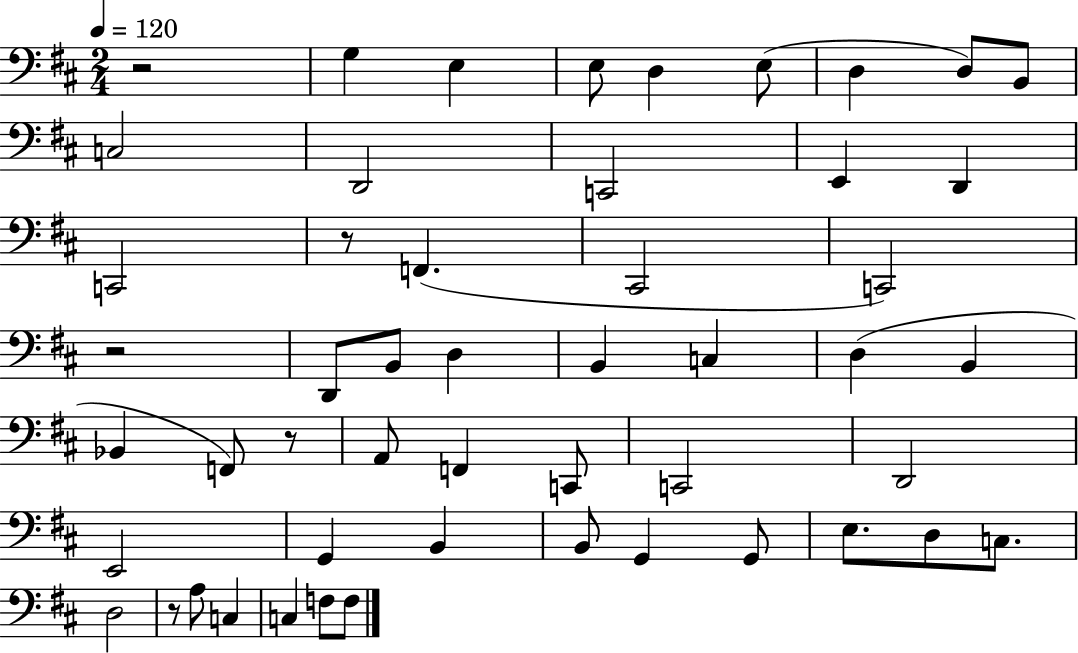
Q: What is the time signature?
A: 2/4